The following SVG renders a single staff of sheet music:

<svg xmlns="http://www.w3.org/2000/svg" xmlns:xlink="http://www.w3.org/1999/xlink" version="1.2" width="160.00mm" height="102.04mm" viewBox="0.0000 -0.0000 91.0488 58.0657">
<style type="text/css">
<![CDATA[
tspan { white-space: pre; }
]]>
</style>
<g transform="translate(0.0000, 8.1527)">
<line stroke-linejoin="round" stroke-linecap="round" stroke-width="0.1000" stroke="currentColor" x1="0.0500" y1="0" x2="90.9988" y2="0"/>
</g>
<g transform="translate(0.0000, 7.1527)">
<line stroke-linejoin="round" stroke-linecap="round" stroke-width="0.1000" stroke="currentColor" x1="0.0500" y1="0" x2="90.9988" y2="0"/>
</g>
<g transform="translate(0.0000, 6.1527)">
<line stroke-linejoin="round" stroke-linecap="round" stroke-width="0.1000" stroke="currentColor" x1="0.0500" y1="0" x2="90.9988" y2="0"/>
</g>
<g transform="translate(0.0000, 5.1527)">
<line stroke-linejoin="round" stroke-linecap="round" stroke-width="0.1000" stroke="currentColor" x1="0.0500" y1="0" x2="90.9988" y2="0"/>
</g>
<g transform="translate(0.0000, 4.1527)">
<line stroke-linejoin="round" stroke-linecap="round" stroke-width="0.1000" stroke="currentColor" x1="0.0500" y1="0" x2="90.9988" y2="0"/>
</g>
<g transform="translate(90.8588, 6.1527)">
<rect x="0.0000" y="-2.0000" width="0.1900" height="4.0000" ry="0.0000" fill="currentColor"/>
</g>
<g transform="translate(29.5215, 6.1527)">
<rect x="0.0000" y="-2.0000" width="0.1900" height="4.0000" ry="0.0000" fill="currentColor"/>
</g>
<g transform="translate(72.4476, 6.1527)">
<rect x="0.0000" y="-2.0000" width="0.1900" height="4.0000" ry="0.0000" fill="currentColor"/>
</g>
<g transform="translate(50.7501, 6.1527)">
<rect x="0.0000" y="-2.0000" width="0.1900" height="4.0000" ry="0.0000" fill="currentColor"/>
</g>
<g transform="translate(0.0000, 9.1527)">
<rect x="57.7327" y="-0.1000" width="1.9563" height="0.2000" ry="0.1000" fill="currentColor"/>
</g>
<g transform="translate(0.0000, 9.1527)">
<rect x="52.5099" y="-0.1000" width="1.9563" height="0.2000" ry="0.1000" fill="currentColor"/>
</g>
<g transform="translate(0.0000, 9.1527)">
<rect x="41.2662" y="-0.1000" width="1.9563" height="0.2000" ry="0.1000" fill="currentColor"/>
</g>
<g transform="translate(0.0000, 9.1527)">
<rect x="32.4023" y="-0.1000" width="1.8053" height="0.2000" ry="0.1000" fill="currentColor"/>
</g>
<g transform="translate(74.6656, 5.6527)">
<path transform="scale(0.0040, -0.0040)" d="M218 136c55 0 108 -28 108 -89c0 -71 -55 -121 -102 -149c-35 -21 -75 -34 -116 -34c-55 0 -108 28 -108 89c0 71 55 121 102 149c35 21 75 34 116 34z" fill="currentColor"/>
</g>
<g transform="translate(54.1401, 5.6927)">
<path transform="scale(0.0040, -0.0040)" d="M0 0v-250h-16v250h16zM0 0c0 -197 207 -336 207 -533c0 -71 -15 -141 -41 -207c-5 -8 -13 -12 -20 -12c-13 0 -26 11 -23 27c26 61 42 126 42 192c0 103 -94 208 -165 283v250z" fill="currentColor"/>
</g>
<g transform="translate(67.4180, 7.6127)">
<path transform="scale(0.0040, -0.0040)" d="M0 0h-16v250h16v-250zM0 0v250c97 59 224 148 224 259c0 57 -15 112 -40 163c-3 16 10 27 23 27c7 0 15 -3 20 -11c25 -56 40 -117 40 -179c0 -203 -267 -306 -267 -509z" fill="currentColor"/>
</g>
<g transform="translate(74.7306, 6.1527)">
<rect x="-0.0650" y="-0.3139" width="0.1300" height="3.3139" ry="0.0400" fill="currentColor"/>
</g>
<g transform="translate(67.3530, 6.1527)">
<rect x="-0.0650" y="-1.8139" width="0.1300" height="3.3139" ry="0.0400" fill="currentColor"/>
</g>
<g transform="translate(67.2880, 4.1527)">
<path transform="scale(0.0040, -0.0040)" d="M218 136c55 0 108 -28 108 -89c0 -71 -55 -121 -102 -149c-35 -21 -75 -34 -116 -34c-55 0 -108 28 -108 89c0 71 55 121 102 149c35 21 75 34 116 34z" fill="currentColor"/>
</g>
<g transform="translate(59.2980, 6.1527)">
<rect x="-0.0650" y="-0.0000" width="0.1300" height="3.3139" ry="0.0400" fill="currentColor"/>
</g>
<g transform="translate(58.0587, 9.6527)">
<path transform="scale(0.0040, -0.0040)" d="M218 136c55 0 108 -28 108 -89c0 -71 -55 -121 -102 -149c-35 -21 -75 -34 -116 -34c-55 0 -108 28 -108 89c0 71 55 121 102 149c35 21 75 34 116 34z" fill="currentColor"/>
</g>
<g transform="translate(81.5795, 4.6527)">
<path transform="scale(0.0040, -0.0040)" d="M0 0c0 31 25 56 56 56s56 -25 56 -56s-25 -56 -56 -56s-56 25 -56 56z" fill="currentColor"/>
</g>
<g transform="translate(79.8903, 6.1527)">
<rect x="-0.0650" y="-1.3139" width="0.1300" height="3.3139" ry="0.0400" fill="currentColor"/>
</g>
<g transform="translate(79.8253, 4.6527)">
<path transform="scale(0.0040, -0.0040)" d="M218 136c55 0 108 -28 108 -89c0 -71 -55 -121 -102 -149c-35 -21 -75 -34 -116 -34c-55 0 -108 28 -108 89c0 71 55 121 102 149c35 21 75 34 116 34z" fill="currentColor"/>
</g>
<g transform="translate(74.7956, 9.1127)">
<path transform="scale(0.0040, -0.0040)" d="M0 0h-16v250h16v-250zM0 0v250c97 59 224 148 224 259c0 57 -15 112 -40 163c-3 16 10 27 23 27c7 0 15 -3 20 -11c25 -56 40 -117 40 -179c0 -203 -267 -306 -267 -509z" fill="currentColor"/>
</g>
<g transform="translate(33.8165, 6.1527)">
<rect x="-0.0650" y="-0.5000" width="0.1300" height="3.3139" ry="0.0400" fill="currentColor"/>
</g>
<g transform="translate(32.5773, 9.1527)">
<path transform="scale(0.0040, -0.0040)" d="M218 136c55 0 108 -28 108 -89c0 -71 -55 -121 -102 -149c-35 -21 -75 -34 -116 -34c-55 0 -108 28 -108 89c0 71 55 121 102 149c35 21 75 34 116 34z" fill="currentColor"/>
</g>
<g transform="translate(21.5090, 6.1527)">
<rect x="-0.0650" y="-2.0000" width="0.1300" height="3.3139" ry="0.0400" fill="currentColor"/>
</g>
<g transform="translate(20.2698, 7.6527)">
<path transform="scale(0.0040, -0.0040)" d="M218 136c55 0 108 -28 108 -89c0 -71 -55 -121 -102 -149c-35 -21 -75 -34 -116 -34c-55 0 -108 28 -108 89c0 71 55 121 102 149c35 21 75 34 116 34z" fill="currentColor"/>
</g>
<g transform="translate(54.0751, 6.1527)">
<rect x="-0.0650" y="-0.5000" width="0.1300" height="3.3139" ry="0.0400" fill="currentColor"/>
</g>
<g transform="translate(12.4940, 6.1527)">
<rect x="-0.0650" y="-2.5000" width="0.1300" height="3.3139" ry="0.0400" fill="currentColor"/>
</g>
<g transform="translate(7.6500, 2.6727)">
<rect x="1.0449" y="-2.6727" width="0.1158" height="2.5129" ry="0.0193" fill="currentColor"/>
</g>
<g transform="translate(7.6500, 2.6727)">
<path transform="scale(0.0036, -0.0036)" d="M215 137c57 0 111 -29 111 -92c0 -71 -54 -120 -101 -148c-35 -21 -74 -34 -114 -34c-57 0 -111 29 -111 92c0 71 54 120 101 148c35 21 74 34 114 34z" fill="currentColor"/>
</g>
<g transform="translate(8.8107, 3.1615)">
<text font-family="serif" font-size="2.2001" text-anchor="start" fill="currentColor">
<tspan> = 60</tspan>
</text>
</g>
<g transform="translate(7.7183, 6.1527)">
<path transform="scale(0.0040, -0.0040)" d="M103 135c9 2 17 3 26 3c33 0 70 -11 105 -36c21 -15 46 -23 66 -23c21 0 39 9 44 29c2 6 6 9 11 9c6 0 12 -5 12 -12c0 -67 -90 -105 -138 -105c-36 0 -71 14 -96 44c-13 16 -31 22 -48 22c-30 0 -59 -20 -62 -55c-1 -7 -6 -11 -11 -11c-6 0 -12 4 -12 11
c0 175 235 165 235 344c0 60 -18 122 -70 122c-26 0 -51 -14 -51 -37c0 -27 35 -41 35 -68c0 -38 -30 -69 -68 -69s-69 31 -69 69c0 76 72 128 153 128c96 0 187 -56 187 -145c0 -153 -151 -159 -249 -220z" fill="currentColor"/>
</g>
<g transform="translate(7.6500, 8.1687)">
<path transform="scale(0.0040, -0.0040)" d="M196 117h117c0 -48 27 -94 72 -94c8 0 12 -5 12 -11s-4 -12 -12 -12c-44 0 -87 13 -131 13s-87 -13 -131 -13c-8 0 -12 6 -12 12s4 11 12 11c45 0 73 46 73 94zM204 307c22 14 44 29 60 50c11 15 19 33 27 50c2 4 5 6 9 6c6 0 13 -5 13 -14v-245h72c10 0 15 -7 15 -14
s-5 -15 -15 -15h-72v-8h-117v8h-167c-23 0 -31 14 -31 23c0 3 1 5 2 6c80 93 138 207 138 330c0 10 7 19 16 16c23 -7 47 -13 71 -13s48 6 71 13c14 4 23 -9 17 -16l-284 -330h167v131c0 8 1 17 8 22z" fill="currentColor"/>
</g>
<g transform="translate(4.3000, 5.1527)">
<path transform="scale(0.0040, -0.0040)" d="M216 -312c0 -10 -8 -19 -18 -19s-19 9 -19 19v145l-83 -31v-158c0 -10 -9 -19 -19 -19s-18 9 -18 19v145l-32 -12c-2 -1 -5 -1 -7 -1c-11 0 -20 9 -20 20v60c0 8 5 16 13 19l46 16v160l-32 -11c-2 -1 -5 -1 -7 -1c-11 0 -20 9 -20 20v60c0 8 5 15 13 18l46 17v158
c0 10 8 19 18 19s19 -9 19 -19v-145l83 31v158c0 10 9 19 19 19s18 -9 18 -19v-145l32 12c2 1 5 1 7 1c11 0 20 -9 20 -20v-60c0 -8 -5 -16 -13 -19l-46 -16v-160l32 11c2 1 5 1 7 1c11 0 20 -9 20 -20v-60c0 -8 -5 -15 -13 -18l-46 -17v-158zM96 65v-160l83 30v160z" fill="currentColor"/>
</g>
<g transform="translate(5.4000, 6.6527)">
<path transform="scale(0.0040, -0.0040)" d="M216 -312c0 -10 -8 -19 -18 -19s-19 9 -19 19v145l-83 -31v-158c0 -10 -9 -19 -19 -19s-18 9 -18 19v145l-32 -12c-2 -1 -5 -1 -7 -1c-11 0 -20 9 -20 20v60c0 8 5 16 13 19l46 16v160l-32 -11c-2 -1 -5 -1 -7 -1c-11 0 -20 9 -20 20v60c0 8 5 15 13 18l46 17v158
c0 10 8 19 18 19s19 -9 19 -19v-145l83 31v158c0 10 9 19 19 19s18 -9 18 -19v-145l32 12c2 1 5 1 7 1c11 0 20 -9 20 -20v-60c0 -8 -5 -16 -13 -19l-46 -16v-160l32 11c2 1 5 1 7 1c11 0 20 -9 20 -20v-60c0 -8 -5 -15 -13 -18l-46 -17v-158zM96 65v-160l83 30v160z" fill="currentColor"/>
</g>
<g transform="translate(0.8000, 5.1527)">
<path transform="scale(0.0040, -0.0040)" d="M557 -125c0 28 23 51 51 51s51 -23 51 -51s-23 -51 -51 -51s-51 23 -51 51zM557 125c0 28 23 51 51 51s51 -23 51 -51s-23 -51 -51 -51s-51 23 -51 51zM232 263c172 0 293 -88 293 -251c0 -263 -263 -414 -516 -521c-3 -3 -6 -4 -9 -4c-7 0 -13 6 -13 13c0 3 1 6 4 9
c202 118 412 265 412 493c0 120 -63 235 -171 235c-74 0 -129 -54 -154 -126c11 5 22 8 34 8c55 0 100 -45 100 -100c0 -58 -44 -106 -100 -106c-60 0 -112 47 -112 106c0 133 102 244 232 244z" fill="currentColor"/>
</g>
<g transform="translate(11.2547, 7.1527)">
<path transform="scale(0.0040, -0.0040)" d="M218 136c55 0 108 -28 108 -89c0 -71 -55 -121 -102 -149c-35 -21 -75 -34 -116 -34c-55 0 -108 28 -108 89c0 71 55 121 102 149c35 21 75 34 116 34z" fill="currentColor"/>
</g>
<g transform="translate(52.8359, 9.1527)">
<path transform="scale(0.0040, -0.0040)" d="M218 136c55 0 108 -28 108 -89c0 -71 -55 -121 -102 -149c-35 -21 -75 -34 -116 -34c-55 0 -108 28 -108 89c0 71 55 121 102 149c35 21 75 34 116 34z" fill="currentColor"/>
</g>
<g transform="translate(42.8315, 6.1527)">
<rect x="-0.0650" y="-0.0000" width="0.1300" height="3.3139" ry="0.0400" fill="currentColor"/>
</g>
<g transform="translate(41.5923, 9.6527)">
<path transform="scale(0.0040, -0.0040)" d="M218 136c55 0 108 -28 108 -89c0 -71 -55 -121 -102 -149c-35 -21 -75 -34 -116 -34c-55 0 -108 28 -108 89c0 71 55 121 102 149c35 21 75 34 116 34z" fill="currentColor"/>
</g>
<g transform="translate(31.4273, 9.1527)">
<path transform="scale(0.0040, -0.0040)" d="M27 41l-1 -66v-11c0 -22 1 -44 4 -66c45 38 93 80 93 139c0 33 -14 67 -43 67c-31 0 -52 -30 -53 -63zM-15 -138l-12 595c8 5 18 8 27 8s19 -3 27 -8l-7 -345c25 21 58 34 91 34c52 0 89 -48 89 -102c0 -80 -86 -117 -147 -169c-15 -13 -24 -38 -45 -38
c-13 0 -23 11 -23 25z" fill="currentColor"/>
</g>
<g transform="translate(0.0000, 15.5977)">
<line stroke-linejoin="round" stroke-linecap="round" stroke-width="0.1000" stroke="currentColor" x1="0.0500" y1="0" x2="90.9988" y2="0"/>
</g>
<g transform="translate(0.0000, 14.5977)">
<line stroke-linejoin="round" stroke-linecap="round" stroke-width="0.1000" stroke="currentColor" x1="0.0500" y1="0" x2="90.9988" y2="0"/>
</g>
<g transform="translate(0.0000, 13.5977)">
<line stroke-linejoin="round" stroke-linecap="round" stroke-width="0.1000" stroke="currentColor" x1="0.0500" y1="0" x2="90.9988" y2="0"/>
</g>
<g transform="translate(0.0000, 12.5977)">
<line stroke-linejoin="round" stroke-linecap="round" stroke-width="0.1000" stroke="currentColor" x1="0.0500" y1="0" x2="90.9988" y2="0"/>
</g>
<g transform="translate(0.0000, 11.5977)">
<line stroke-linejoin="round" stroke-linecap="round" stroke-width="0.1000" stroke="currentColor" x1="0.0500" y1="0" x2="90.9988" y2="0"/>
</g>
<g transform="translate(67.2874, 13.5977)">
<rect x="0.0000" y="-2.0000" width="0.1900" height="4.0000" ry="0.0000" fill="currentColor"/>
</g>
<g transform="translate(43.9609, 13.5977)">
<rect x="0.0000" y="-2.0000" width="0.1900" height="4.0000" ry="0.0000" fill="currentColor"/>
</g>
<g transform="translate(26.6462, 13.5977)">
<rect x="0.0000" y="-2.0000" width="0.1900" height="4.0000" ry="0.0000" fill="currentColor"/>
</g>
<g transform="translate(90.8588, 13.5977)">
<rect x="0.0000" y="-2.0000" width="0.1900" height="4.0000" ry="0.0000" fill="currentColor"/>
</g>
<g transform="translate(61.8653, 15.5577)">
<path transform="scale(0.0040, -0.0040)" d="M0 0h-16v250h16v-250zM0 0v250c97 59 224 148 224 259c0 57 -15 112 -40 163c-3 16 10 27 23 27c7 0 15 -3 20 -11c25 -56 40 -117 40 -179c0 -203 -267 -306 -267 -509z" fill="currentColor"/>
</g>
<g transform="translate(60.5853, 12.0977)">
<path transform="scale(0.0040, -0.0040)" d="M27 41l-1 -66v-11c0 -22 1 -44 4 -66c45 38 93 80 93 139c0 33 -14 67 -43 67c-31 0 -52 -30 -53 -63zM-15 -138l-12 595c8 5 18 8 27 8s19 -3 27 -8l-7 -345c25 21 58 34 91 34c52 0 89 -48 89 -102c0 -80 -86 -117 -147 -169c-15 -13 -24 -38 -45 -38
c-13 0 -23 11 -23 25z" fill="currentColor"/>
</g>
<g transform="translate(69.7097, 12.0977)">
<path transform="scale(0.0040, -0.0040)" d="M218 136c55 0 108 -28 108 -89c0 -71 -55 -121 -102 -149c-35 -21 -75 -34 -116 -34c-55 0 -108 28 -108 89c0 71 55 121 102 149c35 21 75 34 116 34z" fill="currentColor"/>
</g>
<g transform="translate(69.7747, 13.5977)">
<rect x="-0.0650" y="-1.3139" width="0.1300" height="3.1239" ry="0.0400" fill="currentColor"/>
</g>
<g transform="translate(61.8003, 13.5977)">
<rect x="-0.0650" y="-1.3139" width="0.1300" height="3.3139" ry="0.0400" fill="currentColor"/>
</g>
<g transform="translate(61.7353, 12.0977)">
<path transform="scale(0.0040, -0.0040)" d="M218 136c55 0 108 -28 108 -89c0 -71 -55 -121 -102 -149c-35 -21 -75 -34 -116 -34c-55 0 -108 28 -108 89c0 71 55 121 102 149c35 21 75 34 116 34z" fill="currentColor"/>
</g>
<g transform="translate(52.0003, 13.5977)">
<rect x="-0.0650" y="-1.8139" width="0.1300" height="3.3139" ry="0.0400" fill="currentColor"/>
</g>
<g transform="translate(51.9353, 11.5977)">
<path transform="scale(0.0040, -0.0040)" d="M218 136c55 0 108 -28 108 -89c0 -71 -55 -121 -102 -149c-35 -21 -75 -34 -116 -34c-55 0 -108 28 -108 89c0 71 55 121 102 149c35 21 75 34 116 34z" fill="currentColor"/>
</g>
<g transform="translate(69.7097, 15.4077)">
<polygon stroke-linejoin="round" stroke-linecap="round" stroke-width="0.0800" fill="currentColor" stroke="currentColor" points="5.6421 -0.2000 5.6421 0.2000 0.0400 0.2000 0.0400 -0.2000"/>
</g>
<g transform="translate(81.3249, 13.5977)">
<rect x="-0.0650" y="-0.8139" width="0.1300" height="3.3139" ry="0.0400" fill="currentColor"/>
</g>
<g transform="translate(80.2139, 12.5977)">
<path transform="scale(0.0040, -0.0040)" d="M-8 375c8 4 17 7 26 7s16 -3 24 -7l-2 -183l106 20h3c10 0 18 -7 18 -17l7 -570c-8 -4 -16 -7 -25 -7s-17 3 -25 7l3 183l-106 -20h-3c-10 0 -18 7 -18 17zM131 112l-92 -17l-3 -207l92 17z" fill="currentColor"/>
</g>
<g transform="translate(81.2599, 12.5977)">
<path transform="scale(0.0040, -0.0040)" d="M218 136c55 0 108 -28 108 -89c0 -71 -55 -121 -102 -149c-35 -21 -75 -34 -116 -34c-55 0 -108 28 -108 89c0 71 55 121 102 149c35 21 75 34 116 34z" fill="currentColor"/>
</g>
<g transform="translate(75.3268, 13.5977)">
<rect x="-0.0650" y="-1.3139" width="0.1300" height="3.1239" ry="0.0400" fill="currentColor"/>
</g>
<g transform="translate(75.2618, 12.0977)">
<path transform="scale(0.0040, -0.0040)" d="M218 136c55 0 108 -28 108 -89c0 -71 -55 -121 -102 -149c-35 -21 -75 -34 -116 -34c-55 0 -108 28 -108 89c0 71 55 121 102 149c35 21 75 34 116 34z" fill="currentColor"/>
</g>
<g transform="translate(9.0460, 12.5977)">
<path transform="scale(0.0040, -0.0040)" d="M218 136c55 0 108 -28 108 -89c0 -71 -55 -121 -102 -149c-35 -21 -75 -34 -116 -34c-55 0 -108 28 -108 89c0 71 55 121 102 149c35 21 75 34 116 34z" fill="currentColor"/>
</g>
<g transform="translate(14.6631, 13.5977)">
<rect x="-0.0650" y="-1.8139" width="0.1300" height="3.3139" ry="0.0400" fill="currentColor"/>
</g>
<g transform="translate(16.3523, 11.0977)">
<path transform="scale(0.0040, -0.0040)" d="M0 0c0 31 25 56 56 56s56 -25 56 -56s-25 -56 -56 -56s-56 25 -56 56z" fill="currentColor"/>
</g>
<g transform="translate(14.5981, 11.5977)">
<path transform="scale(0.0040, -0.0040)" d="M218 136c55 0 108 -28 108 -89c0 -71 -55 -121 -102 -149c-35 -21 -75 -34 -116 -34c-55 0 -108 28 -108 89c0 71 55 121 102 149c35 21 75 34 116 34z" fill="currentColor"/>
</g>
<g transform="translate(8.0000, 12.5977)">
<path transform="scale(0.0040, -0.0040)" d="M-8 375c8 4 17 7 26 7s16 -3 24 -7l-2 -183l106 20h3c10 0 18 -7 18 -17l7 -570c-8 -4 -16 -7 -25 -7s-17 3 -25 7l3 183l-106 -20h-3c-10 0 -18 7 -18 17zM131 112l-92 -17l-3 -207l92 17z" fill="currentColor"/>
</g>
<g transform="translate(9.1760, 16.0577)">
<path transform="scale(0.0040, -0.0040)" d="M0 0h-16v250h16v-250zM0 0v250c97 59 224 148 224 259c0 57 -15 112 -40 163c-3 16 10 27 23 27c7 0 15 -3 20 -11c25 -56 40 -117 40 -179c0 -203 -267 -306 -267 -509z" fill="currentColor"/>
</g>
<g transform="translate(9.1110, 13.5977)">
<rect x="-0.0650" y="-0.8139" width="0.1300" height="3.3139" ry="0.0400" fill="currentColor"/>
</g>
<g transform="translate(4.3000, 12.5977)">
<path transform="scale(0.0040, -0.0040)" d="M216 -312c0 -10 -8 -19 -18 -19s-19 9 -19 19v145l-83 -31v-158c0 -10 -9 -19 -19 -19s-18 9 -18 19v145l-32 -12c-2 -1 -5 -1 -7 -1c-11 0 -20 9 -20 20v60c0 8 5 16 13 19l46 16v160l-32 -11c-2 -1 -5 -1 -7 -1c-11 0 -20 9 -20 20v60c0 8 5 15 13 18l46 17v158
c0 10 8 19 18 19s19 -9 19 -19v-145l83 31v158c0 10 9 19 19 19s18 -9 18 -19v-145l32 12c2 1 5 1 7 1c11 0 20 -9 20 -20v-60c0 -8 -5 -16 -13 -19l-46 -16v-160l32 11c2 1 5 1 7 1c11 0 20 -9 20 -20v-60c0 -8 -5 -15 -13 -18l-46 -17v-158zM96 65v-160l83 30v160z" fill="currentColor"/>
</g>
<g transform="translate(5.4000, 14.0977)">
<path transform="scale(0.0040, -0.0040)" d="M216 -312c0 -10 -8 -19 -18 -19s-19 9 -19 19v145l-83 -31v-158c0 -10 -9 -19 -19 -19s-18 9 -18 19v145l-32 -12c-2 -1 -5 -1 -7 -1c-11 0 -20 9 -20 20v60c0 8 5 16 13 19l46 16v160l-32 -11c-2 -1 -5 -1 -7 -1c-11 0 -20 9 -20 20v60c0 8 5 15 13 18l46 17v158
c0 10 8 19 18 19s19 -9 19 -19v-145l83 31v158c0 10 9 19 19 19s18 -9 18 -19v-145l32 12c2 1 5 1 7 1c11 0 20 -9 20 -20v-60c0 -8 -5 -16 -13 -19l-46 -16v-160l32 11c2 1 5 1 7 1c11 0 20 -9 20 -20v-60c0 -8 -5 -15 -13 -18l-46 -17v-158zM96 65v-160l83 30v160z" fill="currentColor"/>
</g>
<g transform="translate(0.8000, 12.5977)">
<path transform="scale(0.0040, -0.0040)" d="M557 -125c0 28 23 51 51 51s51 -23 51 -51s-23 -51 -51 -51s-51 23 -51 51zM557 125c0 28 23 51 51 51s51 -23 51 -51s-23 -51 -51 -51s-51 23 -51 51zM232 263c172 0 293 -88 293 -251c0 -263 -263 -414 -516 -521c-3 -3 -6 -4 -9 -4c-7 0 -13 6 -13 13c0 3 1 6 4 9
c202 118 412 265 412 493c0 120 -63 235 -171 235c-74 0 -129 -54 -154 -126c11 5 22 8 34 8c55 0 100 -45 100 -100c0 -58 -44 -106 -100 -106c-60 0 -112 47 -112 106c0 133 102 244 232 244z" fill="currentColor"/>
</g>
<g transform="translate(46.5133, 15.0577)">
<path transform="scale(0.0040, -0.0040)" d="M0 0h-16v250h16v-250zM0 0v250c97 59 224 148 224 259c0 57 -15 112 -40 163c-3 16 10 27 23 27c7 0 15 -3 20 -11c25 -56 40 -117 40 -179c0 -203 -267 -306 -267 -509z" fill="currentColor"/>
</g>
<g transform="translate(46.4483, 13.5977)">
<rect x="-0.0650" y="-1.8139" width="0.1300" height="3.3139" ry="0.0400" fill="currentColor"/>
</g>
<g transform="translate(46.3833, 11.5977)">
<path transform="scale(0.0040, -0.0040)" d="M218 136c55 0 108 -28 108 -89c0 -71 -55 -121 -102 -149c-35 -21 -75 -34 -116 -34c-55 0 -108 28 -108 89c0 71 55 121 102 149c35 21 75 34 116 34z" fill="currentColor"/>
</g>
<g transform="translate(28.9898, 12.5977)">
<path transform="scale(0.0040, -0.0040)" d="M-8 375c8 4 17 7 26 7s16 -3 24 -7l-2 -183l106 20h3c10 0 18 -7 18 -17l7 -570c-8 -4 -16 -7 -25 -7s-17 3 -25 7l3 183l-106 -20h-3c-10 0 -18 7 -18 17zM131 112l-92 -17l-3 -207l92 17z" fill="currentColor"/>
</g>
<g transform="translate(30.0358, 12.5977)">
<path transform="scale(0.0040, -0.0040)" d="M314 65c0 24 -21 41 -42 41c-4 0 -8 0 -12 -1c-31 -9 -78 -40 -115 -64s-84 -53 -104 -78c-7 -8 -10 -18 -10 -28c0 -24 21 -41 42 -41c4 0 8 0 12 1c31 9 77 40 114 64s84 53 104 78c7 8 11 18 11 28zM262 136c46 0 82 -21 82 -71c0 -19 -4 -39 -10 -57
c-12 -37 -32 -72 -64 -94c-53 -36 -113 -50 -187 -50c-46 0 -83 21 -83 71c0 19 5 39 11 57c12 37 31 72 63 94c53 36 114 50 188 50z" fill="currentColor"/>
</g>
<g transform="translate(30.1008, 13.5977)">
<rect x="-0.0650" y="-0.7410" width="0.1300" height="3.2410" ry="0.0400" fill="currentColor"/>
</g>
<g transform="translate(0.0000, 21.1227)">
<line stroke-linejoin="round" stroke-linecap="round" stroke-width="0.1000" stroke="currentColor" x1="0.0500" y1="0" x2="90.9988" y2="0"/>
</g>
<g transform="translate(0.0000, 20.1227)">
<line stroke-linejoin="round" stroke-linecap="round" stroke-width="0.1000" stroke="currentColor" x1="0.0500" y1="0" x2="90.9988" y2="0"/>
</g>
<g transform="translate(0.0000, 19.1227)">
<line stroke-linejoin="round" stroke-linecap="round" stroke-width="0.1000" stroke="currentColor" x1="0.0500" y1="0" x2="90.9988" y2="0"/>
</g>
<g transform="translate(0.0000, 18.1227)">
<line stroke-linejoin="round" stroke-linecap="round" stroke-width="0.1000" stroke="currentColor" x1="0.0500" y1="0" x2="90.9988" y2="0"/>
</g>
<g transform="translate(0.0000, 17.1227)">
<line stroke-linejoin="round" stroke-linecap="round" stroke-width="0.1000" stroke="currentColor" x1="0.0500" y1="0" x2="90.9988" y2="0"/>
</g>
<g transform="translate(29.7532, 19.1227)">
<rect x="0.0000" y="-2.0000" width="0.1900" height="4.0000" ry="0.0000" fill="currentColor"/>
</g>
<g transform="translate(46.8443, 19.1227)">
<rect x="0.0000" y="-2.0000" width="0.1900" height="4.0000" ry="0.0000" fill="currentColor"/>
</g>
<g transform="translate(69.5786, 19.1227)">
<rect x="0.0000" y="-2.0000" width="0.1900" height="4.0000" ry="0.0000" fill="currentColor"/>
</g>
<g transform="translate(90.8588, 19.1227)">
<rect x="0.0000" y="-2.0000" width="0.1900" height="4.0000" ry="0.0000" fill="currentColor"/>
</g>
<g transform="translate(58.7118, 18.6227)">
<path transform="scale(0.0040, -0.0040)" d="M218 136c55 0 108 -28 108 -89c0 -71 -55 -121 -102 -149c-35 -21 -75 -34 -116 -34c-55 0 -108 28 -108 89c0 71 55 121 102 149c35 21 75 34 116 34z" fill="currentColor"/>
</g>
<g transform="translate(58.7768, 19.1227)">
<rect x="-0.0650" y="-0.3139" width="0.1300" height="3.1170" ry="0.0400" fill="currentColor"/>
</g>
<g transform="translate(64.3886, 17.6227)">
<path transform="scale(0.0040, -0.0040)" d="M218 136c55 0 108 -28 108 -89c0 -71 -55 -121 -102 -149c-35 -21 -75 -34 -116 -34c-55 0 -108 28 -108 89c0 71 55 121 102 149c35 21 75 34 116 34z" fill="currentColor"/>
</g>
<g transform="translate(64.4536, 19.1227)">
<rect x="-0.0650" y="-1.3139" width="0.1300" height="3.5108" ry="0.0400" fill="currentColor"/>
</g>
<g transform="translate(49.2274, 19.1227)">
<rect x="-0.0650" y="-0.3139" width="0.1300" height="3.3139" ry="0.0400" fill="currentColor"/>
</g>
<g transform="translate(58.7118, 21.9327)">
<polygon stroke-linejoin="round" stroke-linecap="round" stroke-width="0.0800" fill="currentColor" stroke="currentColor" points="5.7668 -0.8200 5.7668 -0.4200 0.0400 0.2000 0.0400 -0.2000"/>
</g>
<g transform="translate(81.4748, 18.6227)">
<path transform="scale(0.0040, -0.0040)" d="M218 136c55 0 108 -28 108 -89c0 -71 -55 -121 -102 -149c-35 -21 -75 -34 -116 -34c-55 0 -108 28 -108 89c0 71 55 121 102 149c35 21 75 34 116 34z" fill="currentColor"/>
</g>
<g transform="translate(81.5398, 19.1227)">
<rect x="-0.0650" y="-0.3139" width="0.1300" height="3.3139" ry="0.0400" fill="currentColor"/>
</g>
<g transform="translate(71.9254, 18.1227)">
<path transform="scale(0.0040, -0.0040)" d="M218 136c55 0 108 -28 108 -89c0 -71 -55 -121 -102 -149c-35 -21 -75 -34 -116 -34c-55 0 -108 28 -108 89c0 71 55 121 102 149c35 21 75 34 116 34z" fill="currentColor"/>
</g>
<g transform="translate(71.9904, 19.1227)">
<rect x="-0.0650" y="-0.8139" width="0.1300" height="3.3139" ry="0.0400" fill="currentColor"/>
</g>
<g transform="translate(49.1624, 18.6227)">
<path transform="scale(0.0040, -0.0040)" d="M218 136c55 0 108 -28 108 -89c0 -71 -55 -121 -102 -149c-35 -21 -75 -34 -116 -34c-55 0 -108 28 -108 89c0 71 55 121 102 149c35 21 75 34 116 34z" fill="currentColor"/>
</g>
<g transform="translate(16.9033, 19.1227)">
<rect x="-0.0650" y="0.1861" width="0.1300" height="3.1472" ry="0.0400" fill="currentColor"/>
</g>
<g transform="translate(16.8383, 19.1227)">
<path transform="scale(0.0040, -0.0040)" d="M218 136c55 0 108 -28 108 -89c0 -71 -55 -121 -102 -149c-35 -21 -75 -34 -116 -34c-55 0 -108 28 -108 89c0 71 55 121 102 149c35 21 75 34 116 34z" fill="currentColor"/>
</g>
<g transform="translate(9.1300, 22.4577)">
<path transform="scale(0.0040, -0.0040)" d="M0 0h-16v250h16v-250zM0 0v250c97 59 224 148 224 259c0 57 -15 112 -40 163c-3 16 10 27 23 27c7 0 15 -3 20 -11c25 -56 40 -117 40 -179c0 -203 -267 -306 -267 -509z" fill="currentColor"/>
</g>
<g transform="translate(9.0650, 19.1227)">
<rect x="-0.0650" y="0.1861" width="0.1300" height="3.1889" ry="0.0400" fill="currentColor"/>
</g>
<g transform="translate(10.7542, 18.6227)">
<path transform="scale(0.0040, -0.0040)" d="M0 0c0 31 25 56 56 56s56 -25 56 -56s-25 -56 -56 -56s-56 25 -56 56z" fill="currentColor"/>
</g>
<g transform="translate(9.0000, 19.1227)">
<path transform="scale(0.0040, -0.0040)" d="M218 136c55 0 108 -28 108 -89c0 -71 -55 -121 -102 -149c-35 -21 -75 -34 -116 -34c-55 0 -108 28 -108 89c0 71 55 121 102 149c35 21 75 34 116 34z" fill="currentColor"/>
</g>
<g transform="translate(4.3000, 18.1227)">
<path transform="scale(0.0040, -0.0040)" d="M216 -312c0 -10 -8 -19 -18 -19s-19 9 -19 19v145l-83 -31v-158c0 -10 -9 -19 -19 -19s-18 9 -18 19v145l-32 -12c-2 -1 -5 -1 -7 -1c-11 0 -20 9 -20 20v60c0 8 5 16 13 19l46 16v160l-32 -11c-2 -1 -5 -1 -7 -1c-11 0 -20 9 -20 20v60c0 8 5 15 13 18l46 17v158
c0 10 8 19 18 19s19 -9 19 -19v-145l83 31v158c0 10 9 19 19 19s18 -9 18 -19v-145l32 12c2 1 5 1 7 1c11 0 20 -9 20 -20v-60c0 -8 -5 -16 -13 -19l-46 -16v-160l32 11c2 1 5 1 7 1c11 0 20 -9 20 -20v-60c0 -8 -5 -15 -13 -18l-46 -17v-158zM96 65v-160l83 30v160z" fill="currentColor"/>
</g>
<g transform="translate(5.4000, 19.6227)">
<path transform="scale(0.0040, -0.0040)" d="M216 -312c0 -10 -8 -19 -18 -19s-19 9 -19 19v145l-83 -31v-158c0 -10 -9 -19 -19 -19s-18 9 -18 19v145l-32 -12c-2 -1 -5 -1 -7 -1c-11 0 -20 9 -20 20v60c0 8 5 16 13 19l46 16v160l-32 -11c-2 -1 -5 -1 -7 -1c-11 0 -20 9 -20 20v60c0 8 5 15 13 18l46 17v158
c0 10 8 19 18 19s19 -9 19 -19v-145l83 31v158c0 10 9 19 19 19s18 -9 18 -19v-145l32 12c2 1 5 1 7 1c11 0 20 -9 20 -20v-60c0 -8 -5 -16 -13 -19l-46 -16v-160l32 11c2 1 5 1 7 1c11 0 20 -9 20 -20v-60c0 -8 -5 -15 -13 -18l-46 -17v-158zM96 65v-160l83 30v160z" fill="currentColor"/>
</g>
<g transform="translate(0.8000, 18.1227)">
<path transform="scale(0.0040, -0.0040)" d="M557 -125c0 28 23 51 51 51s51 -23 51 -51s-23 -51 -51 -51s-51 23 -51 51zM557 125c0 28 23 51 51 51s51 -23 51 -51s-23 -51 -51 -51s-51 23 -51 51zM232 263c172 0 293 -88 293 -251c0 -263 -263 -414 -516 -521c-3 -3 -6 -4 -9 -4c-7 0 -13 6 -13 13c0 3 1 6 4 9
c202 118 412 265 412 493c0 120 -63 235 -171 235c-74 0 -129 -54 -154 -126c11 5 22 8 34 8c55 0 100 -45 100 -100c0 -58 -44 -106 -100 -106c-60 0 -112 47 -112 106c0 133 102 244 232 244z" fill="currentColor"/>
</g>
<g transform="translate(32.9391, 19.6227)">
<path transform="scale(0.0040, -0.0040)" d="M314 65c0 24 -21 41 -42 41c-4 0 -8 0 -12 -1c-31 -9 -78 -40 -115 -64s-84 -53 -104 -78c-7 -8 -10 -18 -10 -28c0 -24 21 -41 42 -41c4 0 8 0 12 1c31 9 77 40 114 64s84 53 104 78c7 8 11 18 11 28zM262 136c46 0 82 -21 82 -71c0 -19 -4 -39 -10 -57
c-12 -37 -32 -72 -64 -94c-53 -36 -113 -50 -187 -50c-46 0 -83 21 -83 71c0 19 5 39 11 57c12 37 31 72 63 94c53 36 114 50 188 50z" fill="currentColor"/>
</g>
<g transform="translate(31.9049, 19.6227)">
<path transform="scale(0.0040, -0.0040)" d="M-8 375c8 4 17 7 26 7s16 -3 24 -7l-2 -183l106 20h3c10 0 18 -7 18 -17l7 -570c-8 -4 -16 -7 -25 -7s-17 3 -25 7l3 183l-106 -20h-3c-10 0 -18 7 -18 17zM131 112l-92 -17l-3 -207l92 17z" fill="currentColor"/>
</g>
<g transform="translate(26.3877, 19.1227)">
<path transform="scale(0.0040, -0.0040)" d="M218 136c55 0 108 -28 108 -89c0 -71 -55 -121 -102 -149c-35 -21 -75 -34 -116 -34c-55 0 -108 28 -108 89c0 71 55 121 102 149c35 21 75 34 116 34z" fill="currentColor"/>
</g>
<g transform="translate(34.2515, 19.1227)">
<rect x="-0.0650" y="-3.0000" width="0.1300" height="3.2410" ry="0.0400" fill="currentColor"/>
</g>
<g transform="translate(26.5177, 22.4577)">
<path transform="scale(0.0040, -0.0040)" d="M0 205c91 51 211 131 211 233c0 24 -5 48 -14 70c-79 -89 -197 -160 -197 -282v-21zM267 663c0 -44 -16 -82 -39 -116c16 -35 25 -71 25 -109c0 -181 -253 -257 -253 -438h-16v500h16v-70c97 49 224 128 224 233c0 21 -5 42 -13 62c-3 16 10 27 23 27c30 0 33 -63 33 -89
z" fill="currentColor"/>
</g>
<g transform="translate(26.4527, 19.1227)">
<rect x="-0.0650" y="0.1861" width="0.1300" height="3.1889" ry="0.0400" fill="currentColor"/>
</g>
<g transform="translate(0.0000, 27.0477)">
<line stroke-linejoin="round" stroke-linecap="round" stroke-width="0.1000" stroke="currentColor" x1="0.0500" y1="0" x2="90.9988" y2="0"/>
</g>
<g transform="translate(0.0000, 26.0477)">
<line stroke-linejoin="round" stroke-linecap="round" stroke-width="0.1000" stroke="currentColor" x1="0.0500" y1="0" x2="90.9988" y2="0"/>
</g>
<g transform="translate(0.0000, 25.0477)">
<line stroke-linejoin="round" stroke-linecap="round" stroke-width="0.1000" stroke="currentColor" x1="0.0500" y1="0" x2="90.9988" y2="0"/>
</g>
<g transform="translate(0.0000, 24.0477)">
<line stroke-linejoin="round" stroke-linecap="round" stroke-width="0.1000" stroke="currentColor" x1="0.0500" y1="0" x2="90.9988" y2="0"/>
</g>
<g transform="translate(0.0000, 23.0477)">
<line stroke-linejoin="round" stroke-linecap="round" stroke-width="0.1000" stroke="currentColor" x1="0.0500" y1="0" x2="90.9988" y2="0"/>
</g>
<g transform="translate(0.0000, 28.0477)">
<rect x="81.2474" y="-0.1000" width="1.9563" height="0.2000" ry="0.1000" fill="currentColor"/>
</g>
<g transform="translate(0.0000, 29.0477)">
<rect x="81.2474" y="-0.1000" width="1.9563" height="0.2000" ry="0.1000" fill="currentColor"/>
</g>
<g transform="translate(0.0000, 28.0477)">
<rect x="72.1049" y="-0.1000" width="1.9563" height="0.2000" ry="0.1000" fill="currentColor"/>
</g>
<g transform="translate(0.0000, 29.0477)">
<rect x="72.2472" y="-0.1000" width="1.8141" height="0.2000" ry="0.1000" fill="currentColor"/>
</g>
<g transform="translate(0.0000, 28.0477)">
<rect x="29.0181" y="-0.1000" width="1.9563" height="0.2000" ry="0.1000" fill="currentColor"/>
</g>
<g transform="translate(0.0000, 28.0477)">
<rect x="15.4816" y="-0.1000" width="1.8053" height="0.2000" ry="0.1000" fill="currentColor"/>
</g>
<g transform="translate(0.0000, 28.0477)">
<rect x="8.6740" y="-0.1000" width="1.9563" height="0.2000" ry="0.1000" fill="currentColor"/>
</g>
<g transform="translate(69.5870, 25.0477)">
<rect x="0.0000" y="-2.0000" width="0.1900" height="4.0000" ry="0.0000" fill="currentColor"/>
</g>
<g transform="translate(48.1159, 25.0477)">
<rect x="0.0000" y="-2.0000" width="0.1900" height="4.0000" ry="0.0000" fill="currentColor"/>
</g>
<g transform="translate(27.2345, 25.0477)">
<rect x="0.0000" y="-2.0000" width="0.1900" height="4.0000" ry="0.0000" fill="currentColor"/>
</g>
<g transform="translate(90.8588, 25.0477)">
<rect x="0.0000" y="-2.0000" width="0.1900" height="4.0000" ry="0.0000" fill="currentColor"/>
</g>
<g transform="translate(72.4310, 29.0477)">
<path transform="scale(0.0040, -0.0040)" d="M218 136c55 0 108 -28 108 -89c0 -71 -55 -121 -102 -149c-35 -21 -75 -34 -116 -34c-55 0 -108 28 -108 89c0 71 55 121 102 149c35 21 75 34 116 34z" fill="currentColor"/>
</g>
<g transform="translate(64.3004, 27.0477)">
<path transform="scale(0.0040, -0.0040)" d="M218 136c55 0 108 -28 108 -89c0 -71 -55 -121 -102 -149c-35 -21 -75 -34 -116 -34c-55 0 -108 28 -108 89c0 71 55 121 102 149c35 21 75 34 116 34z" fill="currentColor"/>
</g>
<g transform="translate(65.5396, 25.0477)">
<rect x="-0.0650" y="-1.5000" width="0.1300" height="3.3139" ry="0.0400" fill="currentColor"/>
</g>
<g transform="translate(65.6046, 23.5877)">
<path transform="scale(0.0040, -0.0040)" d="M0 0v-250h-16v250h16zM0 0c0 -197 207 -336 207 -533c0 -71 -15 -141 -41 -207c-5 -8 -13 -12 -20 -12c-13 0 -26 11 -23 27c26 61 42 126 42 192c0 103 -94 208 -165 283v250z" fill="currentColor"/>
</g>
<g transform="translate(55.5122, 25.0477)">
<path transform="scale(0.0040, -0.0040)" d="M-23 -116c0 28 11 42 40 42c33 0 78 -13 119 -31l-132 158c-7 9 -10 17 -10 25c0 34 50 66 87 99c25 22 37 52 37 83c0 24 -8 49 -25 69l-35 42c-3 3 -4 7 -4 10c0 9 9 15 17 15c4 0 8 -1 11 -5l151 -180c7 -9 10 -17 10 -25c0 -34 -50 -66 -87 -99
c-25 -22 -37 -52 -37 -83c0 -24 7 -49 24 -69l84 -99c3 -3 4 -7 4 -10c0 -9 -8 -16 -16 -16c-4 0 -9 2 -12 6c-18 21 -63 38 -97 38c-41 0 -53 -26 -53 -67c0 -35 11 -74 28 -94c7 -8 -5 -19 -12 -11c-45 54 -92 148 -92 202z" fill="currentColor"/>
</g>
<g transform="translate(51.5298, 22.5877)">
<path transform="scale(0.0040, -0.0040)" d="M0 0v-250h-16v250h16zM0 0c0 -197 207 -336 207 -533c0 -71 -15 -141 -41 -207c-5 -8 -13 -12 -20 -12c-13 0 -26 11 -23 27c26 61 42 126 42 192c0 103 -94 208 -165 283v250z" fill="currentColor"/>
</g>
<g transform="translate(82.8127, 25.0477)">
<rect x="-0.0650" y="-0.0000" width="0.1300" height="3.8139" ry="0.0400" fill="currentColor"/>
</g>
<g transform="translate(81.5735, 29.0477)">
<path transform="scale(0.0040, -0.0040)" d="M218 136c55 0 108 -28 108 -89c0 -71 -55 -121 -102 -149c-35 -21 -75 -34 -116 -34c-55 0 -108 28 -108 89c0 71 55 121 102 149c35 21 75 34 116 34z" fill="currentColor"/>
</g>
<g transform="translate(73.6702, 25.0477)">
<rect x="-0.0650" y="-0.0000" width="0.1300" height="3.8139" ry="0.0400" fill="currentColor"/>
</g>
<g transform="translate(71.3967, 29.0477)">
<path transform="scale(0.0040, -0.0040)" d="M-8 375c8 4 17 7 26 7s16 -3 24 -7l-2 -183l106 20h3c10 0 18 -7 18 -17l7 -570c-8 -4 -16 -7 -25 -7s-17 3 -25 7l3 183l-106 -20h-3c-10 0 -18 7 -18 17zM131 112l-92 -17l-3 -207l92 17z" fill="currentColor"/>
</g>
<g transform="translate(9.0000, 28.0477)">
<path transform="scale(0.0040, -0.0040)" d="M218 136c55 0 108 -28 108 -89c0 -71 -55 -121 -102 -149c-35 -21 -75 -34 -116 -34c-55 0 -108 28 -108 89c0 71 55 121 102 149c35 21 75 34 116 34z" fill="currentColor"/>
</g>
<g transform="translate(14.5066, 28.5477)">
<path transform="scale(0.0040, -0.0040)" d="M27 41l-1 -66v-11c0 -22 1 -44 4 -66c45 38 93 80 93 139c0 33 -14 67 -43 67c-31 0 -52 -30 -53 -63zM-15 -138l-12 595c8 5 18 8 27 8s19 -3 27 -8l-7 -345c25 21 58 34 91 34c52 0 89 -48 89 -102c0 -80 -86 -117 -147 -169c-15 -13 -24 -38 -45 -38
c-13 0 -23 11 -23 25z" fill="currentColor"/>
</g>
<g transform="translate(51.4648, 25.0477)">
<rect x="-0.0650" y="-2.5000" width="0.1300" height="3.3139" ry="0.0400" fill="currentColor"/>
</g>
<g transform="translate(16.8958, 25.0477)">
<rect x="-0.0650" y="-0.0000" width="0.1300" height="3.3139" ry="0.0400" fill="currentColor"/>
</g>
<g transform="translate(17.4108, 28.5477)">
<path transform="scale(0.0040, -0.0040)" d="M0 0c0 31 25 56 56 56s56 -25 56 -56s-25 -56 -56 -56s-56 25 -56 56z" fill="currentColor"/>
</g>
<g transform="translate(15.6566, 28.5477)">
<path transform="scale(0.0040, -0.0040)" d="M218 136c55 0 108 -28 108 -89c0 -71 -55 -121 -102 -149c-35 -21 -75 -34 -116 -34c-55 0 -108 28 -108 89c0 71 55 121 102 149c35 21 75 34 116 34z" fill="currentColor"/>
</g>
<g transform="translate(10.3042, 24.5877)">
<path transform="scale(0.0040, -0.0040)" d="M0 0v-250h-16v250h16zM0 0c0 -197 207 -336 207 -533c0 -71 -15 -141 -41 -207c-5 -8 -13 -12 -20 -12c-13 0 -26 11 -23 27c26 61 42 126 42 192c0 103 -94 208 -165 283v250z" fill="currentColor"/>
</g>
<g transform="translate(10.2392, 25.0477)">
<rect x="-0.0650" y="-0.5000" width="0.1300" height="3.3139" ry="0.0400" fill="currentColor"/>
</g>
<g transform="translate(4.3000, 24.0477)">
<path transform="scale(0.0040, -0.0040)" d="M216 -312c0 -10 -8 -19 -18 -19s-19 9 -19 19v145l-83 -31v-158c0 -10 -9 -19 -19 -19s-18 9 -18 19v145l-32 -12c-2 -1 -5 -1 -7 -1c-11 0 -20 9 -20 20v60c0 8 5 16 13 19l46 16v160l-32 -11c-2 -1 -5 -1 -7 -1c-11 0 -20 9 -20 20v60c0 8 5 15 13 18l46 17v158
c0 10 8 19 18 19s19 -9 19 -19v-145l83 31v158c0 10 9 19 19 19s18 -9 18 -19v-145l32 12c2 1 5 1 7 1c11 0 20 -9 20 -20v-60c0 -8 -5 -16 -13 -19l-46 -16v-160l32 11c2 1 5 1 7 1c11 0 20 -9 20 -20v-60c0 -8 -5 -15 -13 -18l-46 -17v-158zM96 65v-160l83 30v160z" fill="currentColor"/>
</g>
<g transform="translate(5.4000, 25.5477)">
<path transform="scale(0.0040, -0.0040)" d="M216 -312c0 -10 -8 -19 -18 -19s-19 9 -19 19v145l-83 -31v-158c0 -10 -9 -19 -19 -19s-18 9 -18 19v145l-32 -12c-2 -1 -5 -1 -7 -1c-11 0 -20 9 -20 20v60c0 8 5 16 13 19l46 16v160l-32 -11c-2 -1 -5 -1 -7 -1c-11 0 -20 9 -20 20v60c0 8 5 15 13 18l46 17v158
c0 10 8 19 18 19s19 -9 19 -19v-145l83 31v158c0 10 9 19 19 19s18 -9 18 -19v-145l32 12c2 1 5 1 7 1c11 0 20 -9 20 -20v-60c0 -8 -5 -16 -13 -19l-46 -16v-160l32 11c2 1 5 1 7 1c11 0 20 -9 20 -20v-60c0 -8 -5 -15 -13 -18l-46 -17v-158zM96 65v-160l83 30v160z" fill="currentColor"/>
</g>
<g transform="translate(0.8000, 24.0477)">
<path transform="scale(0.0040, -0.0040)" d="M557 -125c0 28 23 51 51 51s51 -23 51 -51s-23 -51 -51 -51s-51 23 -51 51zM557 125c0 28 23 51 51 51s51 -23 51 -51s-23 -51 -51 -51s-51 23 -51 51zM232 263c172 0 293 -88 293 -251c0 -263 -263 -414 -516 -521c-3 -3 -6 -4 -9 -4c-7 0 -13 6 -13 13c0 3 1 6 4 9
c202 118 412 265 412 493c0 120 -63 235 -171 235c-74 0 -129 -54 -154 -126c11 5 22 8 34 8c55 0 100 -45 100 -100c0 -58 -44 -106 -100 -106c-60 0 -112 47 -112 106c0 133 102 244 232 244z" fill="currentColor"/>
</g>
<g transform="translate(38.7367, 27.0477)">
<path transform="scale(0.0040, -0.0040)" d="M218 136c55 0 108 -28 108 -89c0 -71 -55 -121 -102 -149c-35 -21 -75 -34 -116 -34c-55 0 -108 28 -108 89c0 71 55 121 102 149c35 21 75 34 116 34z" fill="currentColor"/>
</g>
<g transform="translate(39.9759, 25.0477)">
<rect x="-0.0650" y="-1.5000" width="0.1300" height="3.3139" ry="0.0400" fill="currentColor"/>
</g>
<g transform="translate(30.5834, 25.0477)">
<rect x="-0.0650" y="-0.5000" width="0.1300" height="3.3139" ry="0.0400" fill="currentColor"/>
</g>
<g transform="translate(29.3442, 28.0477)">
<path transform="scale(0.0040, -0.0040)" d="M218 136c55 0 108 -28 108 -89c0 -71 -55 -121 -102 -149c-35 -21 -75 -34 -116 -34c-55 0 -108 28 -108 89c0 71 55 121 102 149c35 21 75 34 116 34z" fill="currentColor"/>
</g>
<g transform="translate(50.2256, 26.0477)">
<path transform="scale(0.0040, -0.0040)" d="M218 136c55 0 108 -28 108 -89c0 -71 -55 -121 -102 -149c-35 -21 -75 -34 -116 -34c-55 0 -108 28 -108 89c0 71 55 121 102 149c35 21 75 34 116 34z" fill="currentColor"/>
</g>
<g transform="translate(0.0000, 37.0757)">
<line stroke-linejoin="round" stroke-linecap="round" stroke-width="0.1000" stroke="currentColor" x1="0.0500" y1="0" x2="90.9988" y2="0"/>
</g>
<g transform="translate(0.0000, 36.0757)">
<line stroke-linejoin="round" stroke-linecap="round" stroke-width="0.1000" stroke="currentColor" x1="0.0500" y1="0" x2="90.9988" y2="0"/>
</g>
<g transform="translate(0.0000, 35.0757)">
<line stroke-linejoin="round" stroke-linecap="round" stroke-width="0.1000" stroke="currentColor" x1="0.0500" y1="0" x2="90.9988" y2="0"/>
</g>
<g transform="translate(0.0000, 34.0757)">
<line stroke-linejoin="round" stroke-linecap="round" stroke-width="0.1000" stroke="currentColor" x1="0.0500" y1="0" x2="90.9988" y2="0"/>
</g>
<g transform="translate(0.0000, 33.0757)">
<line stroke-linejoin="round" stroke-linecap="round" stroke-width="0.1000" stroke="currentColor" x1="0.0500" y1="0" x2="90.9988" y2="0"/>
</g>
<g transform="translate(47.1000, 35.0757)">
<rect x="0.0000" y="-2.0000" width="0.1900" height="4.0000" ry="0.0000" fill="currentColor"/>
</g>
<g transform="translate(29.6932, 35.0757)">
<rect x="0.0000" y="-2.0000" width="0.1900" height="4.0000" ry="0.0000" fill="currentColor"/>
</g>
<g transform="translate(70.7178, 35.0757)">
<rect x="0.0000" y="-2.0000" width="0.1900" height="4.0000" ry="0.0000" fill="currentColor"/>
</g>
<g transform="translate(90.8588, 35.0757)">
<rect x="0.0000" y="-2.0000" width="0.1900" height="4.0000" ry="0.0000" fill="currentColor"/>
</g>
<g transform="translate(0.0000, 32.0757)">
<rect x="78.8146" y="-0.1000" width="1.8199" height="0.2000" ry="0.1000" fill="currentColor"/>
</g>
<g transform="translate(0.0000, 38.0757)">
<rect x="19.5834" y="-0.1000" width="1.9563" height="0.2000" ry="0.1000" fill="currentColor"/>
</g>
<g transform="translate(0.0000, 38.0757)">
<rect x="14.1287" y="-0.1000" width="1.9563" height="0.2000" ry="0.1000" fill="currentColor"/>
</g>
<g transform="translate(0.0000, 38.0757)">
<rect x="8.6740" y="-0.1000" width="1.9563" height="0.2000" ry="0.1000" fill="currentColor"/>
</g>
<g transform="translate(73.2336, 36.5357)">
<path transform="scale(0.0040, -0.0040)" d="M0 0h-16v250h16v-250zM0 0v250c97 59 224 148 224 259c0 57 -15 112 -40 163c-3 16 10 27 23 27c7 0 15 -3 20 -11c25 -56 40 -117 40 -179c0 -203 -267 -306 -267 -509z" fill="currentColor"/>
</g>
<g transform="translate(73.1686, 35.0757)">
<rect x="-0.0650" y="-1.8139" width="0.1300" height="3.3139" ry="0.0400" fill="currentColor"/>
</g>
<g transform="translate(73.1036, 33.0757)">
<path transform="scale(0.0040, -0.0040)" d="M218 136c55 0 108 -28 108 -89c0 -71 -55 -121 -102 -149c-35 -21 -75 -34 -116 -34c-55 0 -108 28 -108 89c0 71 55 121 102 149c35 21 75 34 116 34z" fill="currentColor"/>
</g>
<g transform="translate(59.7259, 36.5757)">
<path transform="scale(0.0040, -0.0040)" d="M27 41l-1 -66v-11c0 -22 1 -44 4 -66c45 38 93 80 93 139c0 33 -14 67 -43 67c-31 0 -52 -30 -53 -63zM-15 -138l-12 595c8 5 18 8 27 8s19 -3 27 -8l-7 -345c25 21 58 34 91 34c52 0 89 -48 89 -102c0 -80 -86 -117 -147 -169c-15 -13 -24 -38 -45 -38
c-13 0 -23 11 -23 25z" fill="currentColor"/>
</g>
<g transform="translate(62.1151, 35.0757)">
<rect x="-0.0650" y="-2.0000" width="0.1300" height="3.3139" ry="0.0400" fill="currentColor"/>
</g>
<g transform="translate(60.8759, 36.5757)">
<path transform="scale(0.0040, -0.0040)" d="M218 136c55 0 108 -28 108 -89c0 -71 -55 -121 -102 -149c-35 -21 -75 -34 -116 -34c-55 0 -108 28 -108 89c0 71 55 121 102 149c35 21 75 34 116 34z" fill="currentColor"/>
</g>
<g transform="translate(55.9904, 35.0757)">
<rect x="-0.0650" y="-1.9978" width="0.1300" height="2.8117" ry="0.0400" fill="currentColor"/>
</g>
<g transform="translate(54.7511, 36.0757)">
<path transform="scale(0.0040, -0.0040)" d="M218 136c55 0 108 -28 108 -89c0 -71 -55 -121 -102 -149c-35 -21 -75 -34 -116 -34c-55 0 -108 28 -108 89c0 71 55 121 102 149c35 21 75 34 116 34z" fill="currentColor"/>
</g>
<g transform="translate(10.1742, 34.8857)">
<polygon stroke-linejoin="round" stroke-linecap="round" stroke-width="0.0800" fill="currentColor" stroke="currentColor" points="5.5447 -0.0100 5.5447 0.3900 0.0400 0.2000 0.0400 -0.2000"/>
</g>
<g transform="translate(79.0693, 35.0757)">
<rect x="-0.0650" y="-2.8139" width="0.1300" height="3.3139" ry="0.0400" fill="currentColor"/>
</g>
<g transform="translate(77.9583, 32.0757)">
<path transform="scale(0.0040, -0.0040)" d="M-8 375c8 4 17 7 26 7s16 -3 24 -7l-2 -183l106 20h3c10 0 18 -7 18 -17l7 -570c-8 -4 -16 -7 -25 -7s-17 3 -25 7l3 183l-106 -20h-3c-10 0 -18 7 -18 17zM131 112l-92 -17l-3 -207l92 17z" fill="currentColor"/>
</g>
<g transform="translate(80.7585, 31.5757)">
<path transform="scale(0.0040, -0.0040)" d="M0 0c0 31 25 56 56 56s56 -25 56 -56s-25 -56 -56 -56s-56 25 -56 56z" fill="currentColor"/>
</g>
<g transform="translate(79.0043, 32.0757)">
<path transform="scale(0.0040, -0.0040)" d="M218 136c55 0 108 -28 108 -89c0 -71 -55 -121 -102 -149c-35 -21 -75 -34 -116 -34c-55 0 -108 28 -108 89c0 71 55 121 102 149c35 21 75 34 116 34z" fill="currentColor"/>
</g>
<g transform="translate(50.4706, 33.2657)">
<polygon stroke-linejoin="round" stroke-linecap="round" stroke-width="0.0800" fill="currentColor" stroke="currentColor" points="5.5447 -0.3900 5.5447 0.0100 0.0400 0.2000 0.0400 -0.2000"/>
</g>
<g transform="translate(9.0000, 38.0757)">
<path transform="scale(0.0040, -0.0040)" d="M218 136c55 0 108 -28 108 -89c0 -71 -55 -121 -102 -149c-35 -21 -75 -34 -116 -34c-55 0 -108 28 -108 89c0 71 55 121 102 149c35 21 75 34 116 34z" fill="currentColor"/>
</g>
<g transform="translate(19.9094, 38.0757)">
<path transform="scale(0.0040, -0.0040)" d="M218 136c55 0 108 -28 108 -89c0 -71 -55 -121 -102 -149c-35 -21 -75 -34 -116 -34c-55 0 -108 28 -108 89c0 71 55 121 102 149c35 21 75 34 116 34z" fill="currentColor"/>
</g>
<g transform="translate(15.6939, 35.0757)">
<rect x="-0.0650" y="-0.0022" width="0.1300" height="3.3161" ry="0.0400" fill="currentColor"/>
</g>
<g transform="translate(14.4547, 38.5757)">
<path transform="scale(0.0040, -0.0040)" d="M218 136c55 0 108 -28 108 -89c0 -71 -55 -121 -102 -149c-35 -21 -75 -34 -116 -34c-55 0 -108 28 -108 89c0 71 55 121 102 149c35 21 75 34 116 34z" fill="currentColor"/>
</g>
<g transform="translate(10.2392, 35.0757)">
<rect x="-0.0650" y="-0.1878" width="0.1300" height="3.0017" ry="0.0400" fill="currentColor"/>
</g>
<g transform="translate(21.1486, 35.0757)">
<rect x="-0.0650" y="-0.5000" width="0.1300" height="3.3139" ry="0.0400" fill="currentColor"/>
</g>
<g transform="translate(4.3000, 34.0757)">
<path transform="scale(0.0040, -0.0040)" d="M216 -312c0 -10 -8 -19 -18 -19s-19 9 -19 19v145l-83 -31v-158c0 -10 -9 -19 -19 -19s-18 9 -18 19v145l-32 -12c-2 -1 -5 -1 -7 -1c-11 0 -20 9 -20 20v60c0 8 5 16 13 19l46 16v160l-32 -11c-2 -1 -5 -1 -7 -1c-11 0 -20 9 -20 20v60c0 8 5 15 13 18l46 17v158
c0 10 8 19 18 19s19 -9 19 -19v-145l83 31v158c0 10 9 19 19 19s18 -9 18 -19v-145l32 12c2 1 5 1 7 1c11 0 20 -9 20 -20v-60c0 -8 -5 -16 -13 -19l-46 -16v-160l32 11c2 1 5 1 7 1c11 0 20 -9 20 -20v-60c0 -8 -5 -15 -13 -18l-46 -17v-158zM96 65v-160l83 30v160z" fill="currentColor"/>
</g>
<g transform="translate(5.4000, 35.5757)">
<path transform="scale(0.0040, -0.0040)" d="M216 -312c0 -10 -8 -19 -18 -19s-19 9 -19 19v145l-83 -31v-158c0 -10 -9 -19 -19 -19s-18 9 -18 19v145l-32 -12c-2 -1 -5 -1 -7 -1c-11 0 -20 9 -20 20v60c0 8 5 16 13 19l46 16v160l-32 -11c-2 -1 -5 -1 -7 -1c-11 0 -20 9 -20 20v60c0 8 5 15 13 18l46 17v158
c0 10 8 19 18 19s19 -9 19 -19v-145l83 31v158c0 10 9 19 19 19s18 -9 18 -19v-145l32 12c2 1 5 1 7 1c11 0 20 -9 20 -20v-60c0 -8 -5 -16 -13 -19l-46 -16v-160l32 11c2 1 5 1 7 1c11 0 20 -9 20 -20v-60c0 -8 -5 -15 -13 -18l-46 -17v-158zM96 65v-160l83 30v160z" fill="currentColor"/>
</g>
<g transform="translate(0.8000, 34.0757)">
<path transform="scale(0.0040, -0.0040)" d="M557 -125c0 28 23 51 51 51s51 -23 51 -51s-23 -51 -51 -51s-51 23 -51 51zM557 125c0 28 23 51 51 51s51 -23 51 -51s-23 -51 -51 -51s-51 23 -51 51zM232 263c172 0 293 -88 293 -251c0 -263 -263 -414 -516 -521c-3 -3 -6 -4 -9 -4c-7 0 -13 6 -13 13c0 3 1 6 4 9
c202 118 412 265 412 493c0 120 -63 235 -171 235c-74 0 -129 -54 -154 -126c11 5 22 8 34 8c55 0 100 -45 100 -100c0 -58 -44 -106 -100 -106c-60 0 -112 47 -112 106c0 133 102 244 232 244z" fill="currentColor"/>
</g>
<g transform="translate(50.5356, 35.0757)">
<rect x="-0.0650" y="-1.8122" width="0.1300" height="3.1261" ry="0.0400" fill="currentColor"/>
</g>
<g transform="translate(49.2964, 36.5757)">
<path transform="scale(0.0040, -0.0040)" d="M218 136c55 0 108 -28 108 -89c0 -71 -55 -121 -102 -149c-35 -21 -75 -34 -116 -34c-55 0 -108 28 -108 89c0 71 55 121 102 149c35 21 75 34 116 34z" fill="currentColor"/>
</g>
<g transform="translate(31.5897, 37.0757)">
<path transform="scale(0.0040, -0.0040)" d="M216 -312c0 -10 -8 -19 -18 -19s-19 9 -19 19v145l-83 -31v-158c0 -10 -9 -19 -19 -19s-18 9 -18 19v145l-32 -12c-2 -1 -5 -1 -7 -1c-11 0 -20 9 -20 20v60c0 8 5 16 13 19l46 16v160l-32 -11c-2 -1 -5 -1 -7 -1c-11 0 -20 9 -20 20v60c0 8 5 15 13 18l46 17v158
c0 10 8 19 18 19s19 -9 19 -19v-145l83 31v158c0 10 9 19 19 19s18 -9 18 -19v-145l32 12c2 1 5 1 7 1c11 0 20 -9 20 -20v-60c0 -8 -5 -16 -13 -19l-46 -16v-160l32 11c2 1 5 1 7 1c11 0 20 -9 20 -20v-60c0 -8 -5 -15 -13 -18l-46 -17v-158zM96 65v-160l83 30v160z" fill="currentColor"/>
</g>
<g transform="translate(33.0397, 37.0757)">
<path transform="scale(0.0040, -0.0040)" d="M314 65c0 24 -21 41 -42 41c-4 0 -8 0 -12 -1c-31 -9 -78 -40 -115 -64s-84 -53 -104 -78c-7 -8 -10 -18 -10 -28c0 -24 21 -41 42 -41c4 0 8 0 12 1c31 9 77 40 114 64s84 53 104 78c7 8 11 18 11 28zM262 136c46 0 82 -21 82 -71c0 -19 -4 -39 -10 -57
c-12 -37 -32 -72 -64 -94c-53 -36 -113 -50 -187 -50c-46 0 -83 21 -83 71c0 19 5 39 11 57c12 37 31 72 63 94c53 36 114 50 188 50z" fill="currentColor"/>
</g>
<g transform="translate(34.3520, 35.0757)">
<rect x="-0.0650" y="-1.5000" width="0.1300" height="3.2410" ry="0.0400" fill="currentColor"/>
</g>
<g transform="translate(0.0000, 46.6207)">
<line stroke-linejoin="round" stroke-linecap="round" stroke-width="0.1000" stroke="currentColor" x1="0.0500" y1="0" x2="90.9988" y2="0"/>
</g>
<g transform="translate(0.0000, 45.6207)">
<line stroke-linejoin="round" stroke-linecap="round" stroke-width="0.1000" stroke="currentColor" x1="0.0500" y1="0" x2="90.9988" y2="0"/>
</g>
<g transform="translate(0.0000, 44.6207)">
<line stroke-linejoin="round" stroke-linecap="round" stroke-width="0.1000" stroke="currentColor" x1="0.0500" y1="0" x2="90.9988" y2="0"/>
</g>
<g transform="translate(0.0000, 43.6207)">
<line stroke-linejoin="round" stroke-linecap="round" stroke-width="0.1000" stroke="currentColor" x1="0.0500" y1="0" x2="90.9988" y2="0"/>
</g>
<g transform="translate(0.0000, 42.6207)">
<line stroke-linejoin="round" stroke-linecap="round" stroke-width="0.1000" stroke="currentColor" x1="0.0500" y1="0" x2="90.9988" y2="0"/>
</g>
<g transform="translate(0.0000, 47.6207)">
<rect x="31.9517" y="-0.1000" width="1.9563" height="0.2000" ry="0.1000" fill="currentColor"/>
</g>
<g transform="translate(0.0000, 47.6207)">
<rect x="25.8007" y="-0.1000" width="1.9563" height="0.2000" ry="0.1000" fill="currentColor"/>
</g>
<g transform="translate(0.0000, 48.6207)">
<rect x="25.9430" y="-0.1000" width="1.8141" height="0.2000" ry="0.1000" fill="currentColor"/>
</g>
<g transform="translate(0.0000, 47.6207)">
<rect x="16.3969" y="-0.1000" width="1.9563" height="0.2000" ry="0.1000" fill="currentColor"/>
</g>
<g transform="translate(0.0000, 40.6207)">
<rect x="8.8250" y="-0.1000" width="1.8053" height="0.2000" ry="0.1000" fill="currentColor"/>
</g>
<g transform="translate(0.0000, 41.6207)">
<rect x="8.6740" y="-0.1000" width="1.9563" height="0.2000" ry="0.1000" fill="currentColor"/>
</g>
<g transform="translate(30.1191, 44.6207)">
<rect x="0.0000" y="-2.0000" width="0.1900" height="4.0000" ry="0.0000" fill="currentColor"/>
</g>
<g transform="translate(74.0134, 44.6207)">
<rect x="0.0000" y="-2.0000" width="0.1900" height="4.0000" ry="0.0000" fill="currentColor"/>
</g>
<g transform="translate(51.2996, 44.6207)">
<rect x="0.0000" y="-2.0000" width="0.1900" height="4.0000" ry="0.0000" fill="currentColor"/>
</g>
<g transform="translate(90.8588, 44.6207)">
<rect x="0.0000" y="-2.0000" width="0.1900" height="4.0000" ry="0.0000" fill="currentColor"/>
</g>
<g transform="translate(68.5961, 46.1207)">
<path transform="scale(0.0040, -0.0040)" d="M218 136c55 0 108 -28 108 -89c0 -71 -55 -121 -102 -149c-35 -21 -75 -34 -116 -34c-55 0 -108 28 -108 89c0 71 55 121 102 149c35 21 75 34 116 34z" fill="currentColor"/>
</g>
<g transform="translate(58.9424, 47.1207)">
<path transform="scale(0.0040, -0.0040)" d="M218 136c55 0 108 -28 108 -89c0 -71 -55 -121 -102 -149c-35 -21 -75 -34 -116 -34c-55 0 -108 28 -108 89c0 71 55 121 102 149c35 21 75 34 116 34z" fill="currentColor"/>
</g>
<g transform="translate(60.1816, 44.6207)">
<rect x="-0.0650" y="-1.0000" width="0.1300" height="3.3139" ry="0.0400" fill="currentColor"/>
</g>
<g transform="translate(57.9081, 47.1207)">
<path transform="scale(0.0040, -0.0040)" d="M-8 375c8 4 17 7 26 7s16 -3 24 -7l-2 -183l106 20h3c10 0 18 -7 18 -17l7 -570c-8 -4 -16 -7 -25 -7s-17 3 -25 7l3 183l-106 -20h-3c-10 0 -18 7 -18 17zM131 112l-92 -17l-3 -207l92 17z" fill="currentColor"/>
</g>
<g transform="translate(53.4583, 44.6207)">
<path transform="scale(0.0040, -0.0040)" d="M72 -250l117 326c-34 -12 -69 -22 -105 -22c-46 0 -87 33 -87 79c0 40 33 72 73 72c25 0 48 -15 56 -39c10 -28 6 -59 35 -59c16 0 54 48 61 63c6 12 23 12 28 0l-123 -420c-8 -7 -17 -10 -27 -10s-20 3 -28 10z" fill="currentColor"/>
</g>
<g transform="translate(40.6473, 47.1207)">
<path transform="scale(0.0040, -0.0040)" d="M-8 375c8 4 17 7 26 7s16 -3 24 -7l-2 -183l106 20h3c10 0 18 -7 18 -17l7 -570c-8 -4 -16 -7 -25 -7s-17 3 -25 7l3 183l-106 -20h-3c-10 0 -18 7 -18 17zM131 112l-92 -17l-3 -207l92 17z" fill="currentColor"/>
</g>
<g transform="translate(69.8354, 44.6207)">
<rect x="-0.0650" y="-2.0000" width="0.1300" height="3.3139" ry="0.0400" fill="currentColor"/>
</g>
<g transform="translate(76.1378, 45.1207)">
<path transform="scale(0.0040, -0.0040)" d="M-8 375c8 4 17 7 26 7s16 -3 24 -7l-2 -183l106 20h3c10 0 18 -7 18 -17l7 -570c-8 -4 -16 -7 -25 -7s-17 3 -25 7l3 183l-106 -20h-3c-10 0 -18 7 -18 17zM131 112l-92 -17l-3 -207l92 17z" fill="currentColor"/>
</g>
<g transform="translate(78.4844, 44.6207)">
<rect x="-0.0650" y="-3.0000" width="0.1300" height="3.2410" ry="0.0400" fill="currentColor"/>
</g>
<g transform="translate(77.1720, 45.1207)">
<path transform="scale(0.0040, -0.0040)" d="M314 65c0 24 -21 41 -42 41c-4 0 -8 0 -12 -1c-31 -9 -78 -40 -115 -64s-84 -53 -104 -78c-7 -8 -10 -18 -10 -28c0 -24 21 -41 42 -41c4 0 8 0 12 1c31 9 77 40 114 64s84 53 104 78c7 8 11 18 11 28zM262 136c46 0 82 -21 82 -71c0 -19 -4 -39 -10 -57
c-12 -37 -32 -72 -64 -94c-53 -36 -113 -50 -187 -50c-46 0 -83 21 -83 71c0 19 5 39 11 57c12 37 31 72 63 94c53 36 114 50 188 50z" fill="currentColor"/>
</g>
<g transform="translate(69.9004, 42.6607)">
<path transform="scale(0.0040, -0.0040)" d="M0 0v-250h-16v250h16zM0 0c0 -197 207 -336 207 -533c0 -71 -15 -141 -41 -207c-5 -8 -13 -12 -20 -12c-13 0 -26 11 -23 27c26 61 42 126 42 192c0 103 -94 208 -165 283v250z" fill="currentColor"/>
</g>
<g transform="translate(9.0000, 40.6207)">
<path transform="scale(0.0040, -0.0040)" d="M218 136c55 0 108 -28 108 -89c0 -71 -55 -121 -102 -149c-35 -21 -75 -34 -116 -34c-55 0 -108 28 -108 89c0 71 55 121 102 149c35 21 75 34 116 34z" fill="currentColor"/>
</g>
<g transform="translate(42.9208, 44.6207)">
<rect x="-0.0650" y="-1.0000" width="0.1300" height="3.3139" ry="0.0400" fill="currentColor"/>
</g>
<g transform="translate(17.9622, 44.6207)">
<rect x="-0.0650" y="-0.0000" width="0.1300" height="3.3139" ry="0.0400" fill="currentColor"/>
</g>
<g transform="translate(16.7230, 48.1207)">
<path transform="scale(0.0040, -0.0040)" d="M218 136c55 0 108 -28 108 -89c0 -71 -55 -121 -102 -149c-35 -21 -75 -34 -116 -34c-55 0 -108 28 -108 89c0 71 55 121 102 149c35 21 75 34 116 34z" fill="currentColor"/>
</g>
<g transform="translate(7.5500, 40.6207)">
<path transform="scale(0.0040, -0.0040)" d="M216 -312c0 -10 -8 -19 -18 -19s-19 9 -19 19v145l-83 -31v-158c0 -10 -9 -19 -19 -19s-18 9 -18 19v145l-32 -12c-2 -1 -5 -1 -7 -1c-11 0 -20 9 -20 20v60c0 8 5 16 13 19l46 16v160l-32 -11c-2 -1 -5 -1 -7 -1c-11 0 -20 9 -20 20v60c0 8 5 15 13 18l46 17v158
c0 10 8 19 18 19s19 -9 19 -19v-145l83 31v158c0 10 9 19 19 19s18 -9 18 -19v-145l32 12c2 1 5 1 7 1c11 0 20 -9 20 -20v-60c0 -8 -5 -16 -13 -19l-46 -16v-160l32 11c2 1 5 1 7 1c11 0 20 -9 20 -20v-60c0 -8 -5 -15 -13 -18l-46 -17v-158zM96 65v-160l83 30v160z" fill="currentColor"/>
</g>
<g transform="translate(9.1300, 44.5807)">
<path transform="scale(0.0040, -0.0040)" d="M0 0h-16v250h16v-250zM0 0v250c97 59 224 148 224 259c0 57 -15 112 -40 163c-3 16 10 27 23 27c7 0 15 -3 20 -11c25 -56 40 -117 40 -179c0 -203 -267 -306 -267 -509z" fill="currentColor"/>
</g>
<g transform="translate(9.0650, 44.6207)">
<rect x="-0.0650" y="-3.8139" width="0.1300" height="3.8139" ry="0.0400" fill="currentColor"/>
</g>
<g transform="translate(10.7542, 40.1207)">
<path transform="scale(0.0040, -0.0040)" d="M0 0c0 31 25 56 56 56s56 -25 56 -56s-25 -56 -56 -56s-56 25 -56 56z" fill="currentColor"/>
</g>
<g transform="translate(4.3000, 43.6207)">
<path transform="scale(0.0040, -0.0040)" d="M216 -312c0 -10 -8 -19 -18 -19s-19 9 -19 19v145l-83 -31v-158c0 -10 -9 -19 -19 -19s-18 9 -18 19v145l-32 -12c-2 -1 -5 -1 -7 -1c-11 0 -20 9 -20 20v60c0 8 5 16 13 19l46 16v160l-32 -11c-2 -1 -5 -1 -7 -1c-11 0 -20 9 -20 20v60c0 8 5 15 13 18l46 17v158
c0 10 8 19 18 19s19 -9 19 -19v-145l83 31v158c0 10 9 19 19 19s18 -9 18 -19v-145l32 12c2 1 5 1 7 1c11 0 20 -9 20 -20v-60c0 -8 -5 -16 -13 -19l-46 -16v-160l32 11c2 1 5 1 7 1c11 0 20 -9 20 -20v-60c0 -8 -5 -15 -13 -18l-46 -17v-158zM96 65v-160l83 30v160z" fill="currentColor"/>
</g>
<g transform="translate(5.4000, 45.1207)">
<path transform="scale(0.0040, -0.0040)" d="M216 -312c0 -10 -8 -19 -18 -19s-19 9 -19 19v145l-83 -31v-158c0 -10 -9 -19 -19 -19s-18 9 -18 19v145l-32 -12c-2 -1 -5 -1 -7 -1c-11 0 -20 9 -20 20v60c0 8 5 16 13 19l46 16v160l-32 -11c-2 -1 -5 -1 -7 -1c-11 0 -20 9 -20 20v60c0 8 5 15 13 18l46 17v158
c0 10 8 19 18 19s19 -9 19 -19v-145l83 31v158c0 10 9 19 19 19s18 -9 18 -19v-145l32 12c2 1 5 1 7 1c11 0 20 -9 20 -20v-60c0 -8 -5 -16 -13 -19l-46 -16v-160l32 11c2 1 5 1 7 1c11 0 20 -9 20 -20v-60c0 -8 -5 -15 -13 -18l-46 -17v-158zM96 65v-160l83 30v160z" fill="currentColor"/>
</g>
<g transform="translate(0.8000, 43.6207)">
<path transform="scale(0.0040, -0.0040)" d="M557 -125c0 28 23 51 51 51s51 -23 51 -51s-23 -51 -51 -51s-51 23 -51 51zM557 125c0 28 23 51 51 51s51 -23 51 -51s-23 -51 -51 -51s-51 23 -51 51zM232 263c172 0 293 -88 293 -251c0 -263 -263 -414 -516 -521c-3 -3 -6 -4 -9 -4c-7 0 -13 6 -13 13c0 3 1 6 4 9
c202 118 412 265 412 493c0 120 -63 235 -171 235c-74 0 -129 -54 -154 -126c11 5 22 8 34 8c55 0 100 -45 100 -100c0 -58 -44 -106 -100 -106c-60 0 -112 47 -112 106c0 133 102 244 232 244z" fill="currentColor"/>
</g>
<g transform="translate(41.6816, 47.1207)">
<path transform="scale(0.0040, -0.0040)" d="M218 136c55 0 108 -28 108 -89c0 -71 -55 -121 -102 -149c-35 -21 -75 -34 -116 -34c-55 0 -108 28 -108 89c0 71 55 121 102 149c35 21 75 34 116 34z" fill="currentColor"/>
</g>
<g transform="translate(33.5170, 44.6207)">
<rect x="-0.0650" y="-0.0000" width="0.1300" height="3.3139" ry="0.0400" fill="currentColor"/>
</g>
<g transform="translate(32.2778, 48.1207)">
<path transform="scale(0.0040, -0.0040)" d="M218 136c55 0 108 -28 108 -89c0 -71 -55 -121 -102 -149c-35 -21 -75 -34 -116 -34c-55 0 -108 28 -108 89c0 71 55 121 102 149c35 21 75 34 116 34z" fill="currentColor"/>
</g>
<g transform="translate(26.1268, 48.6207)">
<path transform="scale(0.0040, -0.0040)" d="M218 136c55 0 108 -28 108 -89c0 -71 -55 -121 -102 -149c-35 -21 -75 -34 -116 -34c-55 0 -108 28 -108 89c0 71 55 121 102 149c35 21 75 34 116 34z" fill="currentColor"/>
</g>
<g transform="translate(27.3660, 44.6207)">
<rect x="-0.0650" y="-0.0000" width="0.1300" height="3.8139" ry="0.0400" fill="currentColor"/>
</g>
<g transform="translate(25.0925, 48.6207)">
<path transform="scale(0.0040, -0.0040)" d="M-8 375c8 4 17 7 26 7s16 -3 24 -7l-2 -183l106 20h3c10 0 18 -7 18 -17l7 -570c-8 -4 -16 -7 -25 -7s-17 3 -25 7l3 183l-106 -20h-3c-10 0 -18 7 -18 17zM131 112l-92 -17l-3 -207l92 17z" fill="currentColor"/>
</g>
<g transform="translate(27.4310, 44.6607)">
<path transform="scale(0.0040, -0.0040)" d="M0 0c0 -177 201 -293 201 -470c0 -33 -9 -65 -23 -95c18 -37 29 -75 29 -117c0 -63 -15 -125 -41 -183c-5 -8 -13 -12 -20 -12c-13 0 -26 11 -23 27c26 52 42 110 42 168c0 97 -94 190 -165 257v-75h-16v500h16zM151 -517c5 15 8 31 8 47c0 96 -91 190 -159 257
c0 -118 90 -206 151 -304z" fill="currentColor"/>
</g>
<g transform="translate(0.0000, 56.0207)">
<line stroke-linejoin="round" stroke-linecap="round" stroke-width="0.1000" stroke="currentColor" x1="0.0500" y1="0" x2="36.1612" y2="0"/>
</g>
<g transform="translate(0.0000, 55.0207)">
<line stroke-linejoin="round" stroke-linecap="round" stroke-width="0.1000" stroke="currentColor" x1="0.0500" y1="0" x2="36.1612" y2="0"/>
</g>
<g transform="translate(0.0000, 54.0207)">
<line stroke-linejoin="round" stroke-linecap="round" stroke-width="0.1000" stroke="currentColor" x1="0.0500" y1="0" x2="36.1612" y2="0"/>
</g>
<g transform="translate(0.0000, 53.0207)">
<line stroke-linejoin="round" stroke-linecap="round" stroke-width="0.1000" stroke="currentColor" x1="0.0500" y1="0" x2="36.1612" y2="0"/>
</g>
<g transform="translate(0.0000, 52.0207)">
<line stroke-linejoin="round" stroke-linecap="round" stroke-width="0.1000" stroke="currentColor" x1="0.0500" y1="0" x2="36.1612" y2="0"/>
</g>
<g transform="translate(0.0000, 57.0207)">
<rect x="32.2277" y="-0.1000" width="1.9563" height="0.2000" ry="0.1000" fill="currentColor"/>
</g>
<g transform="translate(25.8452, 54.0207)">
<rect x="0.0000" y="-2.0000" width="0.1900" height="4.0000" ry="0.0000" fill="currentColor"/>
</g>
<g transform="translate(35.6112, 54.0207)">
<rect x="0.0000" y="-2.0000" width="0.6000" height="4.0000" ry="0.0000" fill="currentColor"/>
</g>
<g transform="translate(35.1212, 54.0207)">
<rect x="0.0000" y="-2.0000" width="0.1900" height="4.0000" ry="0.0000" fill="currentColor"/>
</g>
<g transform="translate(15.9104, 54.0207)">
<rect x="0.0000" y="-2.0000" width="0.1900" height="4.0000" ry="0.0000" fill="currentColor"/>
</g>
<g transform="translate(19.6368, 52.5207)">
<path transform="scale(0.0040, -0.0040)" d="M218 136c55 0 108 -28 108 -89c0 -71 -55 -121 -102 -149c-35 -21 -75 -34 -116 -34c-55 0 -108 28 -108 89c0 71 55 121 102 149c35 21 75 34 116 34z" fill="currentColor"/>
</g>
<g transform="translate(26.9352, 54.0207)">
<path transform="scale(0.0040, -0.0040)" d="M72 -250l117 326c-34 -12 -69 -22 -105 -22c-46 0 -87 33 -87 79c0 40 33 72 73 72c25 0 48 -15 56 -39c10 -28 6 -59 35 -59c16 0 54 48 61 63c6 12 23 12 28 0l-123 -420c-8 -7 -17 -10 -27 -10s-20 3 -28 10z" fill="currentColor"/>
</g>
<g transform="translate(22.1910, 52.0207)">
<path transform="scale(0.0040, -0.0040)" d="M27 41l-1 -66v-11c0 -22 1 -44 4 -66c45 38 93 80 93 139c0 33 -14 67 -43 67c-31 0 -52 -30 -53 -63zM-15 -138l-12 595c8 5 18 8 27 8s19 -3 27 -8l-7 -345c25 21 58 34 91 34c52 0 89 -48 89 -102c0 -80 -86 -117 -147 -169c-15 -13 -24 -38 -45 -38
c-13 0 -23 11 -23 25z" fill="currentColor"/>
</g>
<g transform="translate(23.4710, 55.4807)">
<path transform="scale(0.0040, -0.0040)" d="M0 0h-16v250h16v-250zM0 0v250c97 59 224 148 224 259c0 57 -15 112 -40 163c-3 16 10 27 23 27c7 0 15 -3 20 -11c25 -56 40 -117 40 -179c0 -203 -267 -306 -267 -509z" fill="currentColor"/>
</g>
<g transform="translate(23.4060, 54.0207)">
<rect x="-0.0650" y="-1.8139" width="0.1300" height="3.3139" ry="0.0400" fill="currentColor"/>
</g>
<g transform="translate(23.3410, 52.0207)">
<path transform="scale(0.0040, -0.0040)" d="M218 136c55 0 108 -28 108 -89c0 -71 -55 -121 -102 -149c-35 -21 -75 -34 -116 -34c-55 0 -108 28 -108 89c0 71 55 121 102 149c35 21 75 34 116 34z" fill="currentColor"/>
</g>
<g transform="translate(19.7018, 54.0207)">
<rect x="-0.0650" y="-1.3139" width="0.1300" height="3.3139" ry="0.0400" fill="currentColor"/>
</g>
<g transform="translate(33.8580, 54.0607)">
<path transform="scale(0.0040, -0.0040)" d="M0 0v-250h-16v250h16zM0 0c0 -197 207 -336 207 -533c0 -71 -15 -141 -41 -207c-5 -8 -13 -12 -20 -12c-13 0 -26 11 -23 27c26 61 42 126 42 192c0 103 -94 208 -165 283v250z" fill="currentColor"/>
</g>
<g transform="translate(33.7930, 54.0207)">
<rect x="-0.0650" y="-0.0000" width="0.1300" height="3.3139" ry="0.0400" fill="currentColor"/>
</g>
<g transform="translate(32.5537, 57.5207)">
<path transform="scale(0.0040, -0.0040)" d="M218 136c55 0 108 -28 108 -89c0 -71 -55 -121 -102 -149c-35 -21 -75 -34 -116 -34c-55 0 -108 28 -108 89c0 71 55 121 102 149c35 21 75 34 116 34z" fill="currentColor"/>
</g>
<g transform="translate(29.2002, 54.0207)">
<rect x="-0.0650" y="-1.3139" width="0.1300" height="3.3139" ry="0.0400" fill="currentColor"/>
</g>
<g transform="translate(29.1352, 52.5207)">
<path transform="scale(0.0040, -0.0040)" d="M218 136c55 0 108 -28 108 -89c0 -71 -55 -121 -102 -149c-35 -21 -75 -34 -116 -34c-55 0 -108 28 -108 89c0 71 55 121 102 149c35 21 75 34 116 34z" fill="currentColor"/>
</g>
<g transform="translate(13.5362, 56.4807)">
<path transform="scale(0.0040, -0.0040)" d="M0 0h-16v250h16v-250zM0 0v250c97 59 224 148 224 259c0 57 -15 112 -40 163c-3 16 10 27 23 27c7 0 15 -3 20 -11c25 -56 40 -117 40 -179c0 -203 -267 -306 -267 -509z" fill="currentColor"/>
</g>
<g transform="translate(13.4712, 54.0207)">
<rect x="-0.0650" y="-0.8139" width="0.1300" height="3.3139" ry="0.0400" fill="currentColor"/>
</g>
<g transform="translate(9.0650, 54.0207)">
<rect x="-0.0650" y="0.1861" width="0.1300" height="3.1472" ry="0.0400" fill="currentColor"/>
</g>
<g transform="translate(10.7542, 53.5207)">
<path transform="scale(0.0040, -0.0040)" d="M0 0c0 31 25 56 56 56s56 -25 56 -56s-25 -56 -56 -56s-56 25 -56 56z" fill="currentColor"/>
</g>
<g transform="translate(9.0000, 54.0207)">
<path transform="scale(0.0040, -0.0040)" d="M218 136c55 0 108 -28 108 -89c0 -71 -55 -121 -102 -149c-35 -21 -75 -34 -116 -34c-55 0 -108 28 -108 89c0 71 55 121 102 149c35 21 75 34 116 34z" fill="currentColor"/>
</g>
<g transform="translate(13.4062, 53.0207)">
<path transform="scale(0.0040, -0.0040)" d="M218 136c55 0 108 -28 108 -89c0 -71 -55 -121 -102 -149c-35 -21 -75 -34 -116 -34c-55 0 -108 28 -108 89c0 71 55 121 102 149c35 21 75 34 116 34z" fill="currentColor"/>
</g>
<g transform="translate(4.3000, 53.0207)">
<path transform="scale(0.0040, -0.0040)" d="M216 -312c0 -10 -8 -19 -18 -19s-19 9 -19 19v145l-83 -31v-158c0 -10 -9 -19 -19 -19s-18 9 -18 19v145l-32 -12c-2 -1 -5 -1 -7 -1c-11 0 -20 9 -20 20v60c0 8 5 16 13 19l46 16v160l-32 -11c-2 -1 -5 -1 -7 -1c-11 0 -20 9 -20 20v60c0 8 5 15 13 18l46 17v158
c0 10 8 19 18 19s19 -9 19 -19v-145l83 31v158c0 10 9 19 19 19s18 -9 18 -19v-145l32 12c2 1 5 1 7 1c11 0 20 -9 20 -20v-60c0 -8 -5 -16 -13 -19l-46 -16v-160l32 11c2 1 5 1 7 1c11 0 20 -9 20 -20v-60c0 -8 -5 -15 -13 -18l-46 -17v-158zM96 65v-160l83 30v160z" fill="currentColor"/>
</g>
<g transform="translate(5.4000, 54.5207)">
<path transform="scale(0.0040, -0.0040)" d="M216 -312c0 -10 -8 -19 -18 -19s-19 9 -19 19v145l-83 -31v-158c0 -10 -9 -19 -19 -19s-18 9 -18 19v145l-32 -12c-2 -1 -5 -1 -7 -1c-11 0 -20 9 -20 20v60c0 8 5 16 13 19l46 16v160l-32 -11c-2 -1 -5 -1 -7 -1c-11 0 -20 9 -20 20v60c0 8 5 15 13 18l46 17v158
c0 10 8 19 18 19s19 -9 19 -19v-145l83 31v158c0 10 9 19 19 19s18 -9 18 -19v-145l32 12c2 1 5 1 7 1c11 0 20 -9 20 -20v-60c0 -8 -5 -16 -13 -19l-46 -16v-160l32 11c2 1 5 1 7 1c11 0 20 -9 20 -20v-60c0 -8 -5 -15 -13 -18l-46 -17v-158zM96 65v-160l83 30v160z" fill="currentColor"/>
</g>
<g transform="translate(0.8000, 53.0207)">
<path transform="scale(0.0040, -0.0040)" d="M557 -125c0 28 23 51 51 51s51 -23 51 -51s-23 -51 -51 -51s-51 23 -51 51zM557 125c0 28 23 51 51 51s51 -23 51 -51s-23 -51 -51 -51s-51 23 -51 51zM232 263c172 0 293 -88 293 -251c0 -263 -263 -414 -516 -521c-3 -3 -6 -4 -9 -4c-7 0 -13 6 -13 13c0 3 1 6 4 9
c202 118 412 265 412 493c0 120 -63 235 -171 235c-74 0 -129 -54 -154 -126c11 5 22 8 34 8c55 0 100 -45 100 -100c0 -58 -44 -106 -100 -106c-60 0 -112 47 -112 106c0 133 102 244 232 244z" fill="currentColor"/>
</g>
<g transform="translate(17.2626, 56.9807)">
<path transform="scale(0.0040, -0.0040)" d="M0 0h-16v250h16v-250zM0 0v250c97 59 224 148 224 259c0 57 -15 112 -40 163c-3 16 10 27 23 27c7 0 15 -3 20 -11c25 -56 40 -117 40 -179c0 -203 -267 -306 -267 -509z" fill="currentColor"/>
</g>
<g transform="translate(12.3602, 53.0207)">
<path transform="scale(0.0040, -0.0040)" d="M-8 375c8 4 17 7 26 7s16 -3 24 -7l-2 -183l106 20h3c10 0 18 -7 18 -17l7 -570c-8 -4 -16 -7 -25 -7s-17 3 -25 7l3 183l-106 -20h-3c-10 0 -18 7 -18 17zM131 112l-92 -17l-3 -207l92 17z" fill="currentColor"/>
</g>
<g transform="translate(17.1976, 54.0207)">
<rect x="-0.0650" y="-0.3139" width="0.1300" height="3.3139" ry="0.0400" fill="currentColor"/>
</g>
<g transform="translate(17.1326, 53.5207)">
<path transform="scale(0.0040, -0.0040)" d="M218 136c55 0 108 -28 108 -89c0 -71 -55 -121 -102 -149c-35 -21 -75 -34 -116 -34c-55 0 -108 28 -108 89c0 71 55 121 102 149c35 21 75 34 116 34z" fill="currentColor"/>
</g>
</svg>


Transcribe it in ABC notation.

X:1
T:
M:2/4
L:1/8
Q:1/4=60
K:D clef=bass
B,,2 A,,2 | _E,,2 D,,2 | E,, D,,2 A, | E, G,3 |
=F, A,3 | =F,4 | A, A,2 _G, | G, G, =F,2 |
D,3/2 D,2 D,/2 | =C,4 | E,2 E, G, | F,2 E,2 |
E,, _D,,3 | E,,2 G,,2 | B,, z2 G,, | =C,,2 =C,,2 |
E,, D,, E,,2 | ^G,,4 | A,, B,, _A,,2 | A, =C3 |
^E3/2 D,,2 =C,,/2 | D,,2 =F,,2 | z =F,,2 A,, | =C,4 |
D,3 =F, | E, G,2 _A, | z G,2 D,, |]